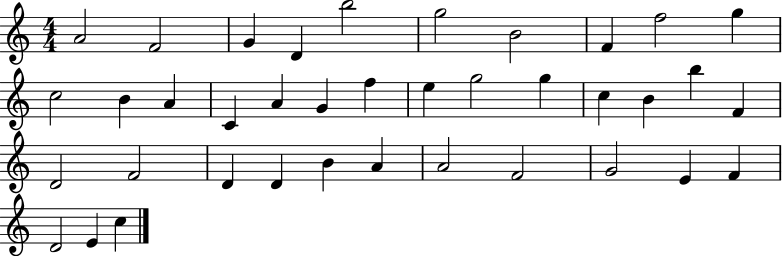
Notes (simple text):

A4/h F4/h G4/q D4/q B5/h G5/h B4/h F4/q F5/h G5/q C5/h B4/q A4/q C4/q A4/q G4/q F5/q E5/q G5/h G5/q C5/q B4/q B5/q F4/q D4/h F4/h D4/q D4/q B4/q A4/q A4/h F4/h G4/h E4/q F4/q D4/h E4/q C5/q